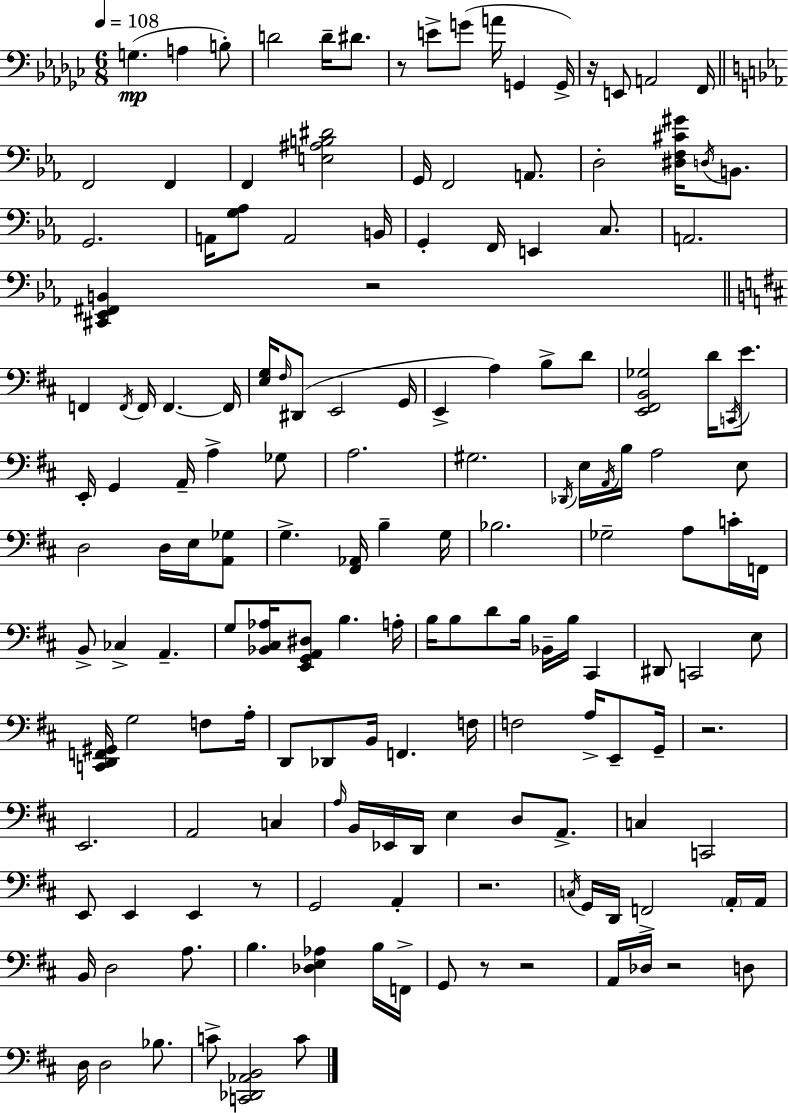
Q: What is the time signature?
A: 6/8